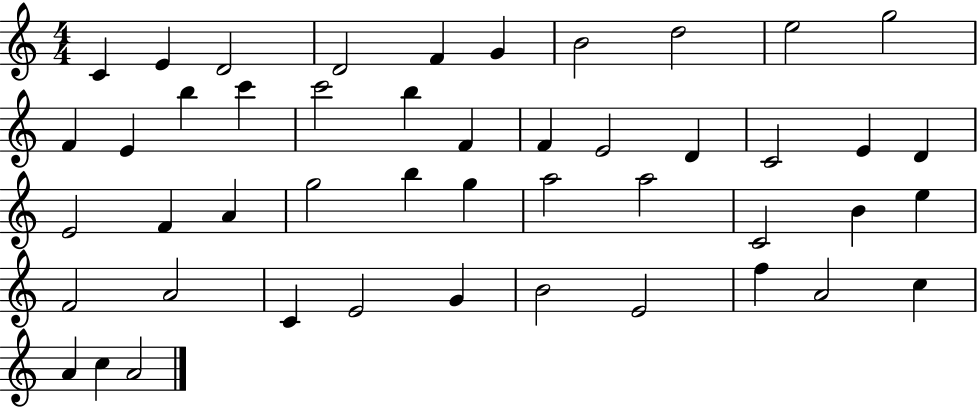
C4/q E4/q D4/h D4/h F4/q G4/q B4/h D5/h E5/h G5/h F4/q E4/q B5/q C6/q C6/h B5/q F4/q F4/q E4/h D4/q C4/h E4/q D4/q E4/h F4/q A4/q G5/h B5/q G5/q A5/h A5/h C4/h B4/q E5/q F4/h A4/h C4/q E4/h G4/q B4/h E4/h F5/q A4/h C5/q A4/q C5/q A4/h